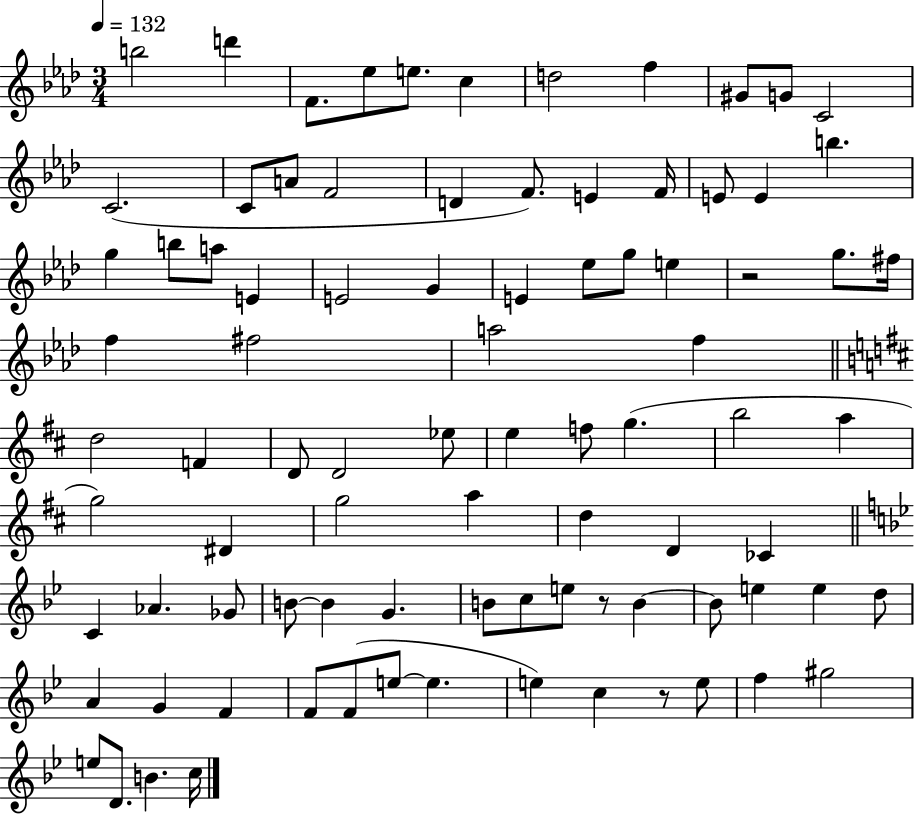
B5/h D6/q F4/e. Eb5/e E5/e. C5/q D5/h F5/q G#4/e G4/e C4/h C4/h. C4/e A4/e F4/h D4/q F4/e. E4/q F4/s E4/e E4/q B5/q. G5/q B5/e A5/e E4/q E4/h G4/q E4/q Eb5/e G5/e E5/q R/h G5/e. F#5/s F5/q F#5/h A5/h F5/q D5/h F4/q D4/e D4/h Eb5/e E5/q F5/e G5/q. B5/h A5/q G5/h D#4/q G5/h A5/q D5/q D4/q Cb4/q C4/q Ab4/q. Gb4/e B4/e B4/q G4/q. B4/e C5/e E5/e R/e B4/q B4/e E5/q E5/q D5/e A4/q G4/q F4/q F4/e F4/e E5/e E5/q. E5/q C5/q R/e E5/e F5/q G#5/h E5/e D4/e. B4/q. C5/s